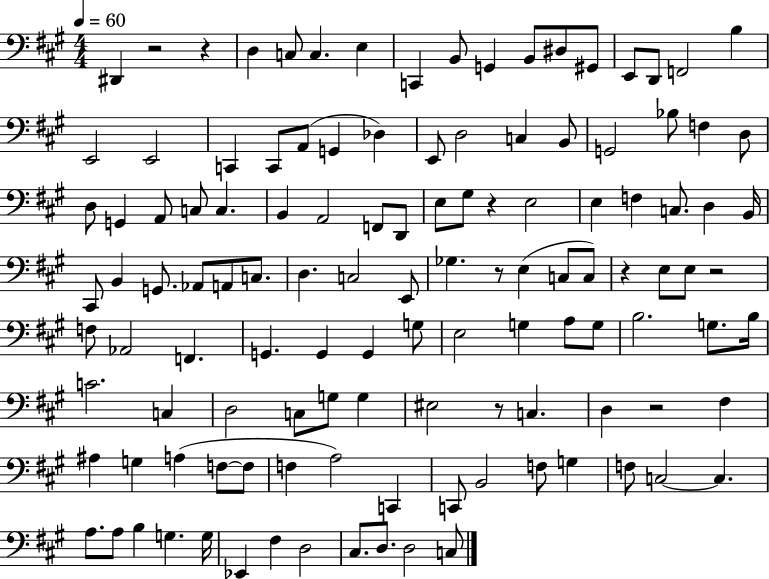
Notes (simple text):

D#2/q R/h R/q D3/q C3/e C3/q. E3/q C2/q B2/e G2/q B2/e D#3/e G#2/e E2/e D2/e F2/h B3/q E2/h E2/h C2/q C2/e A2/e G2/q Db3/q E2/e D3/h C3/q B2/e G2/h Bb3/e F3/q D3/e D3/e G2/q A2/e C3/e C3/q. B2/q A2/h F2/e D2/e E3/e G#3/e R/q E3/h E3/q F3/q C3/e. D3/q B2/s C#2/e B2/q G2/e. Ab2/e A2/e C3/e. D3/q. C3/h E2/e Gb3/q. R/e E3/q C3/e C3/e R/q E3/e E3/e R/h F3/e Ab2/h F2/q. G2/q. G2/q G2/q G3/e E3/h G3/q A3/e G3/e B3/h. G3/e. B3/s C4/h. C3/q D3/h C3/e G3/e G3/q E#3/h R/e C3/q. D3/q R/h F#3/q A#3/q G3/q A3/q F3/e F3/e F3/q A3/h C2/q C2/e B2/h F3/e G3/q F3/e C3/h C3/q. A3/e. A3/e B3/q G3/q. G3/s Eb2/q F#3/q D3/h C#3/e. D3/e. D3/h C3/e